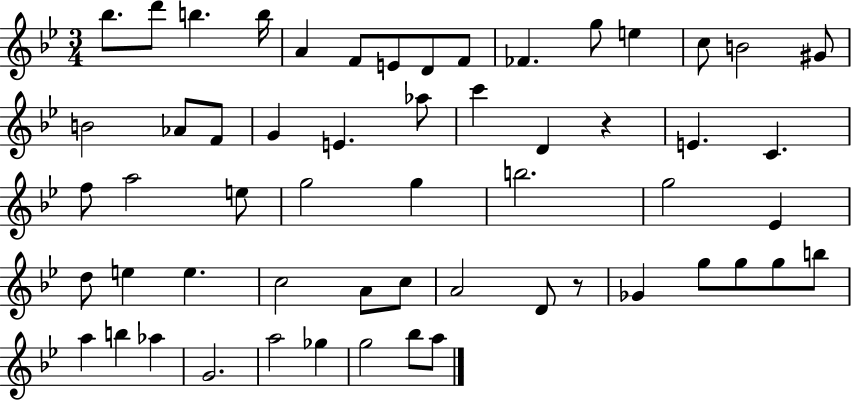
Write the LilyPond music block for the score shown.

{
  \clef treble
  \numericTimeSignature
  \time 3/4
  \key bes \major
  bes''8. d'''8 b''4. b''16 | a'4 f'8 e'8 d'8 f'8 | fes'4. g''8 e''4 | c''8 b'2 gis'8 | \break b'2 aes'8 f'8 | g'4 e'4. aes''8 | c'''4 d'4 r4 | e'4. c'4. | \break f''8 a''2 e''8 | g''2 g''4 | b''2. | g''2 ees'4 | \break d''8 e''4 e''4. | c''2 a'8 c''8 | a'2 d'8 r8 | ges'4 g''8 g''8 g''8 b''8 | \break a''4 b''4 aes''4 | g'2. | a''2 ges''4 | g''2 bes''8 a''8 | \break \bar "|."
}